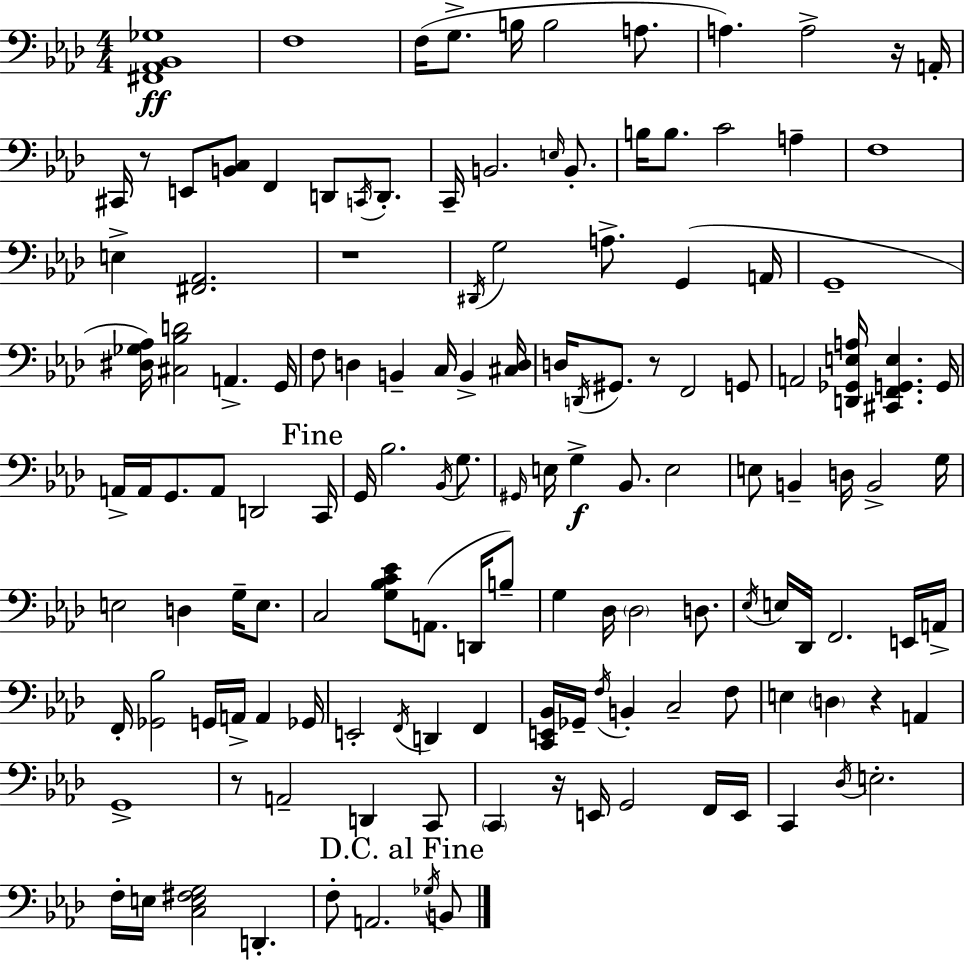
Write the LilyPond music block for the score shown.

{
  \clef bass
  \numericTimeSignature
  \time 4/4
  \key aes \major
  <fis, aes, bes, ges>1\ff | f1 | f16( g8.-> b16 b2 a8. | a4.) a2-> r16 a,16-. | \break cis,16 r8 e,8 <b, c>8 f,4 d,8 \acciaccatura { c,16 } d,8.-. | c,16-- b,2. \grace { e16 } b,8.-. | b16 b8. c'2 a4-- | f1 | \break e4-> <fis, aes,>2. | r1 | \acciaccatura { dis,16 } g2 a8.-> g,4( a,16 | g,1-- | \break <dis ges aes>16) <cis bes d'>2 a,4.-> g,16 | f8 d4 b,4-- c16 b,4-> <cis d>16 | d16 \acciaccatura { d,16 } gis,8. r8 f,2 g,8 | a,2 <d, ges, e a>16 <cis, f, g, e>4. g,16 | \break a,16-> a,16 g,8. a,8 d,2 c,16 | \once \override Score.RehearsalMark.break-visibility = #begin-of-line-invisible \once \override Score.RehearsalMark.self-alignment-X = #RIGHT \mark "Fine" g,16 bes2. \acciaccatura { bes,16 } g8. | \grace { gis,16 } e16 g4->\f bes,8. e2 | e8 b,4-- d16 b,2-> g16 | \break e2 d4 g16-- e8. | c2 <g bes c' ees'>8 a,8.( d,16 b8--) | g4 des16 \parenthesize des2 d8. | \acciaccatura { ees16 } e16 des,16 f,2. e,16 a,16-> | \break f,16-. <ges, bes>2 g,16 a,16-> a,4 ges,16 | e,2-. \acciaccatura { f,16 } d,4 f,4 | <c, e, bes,>16 ges,16-- \acciaccatura { f16 } b,4-. c2-- f8 | e4 \parenthesize d4 r4 a,4 | \break g,1-> | r8 a,2-- d,4 c,8 | \parenthesize c,4 r16 e,16 g,2 f,16 e,16 | c,4 \acciaccatura { des16 } e2.-. | \break f16-. e16 <c e fis g>2 d,4.-. | f8-. a,2. \acciaccatura { ges16 } b,8 | \once \override Score.RehearsalMark.break-visibility = #begin-of-line-invisible \once \override Score.RehearsalMark.self-alignment-X = #RIGHT \mark "D.C. al Fine" \bar "|."
}